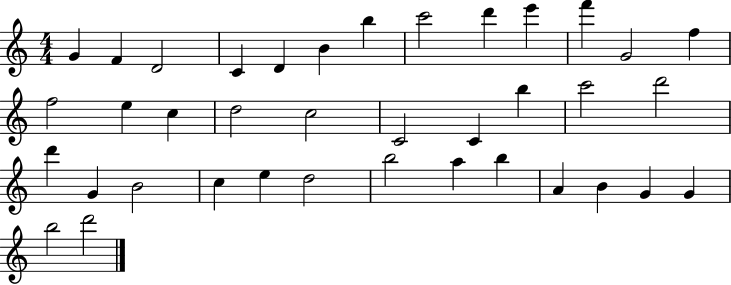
G4/q F4/q D4/h C4/q D4/q B4/q B5/q C6/h D6/q E6/q F6/q G4/h F5/q F5/h E5/q C5/q D5/h C5/h C4/h C4/q B5/q C6/h D6/h D6/q G4/q B4/h C5/q E5/q D5/h B5/h A5/q B5/q A4/q B4/q G4/q G4/q B5/h D6/h